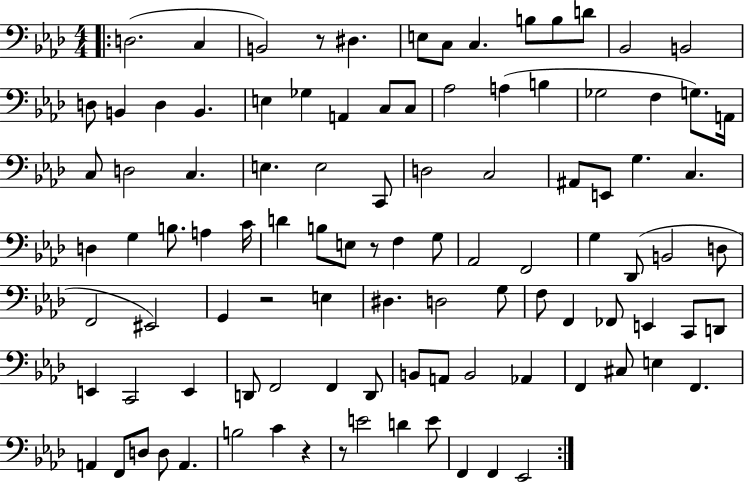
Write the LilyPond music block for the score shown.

{
  \clef bass
  \numericTimeSignature
  \time 4/4
  \key aes \major
  \repeat volta 2 { \bar ".|:" d2.( c4 | b,2) r8 dis4. | e8 c8 c4. b8 b8 d'8 | bes,2 b,2 | \break d8 b,4 d4 b,4. | e4 ges4 a,4 c8 c8 | aes2 a4( b4 | ges2 f4 g8.) a,16 | \break c8 d2 c4. | e4. e2 c,8 | d2 c2 | ais,8 e,8 g4. c4. | \break d4 g4 b8. a4 c'16 | d'4 b8 e8 r8 f4 g8 | aes,2 f,2 | g4 des,8( b,2 d8 | \break f,2 eis,2) | g,4 r2 e4 | dis4. d2 g8 | f8 f,4 fes,8 e,4 c,8 d,8 | \break e,4 c,2 e,4 | d,8 f,2 f,4 d,8 | b,8 a,8 b,2 aes,4 | f,4 cis8 e4 f,4. | \break a,4 f,8 d8 d8 a,4. | b2 c'4 r4 | r8 e'2 d'4 e'8 | f,4 f,4 ees,2 | \break }
}